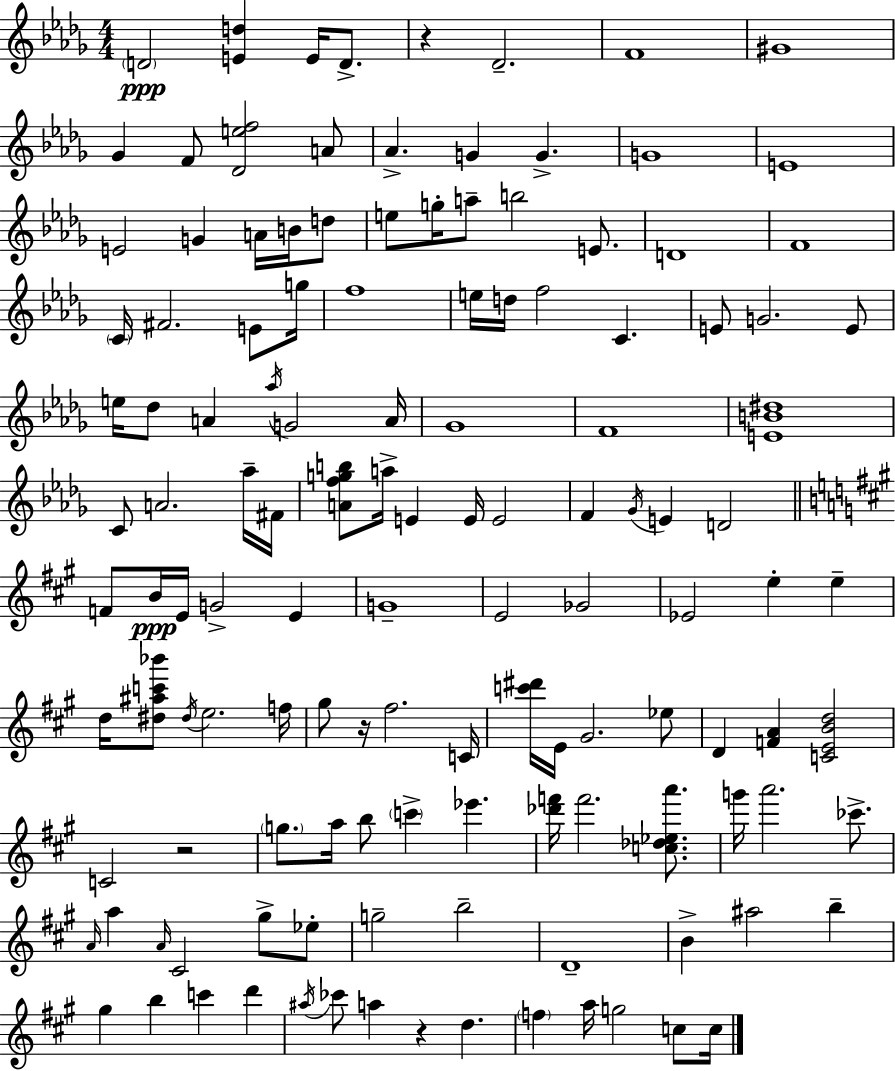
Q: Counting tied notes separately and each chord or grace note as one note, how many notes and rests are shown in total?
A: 129